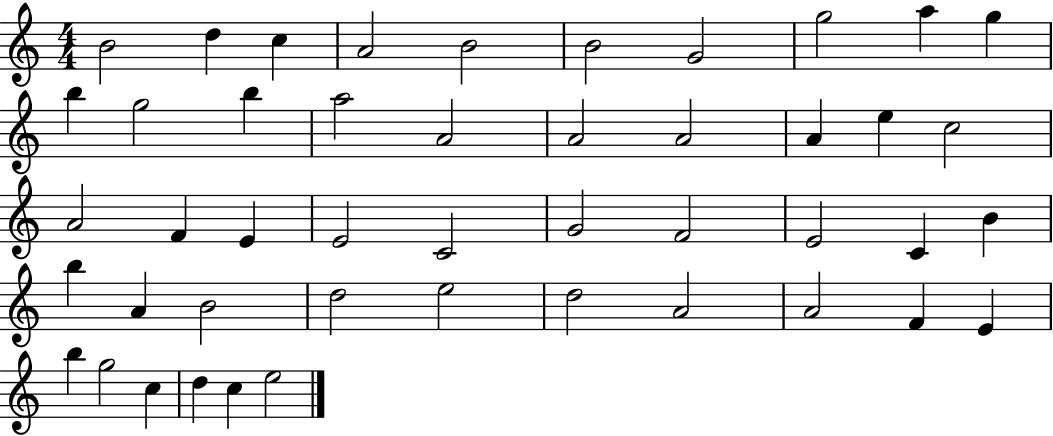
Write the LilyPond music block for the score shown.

{
  \clef treble
  \numericTimeSignature
  \time 4/4
  \key c \major
  b'2 d''4 c''4 | a'2 b'2 | b'2 g'2 | g''2 a''4 g''4 | \break b''4 g''2 b''4 | a''2 a'2 | a'2 a'2 | a'4 e''4 c''2 | \break a'2 f'4 e'4 | e'2 c'2 | g'2 f'2 | e'2 c'4 b'4 | \break b''4 a'4 b'2 | d''2 e''2 | d''2 a'2 | a'2 f'4 e'4 | \break b''4 g''2 c''4 | d''4 c''4 e''2 | \bar "|."
}